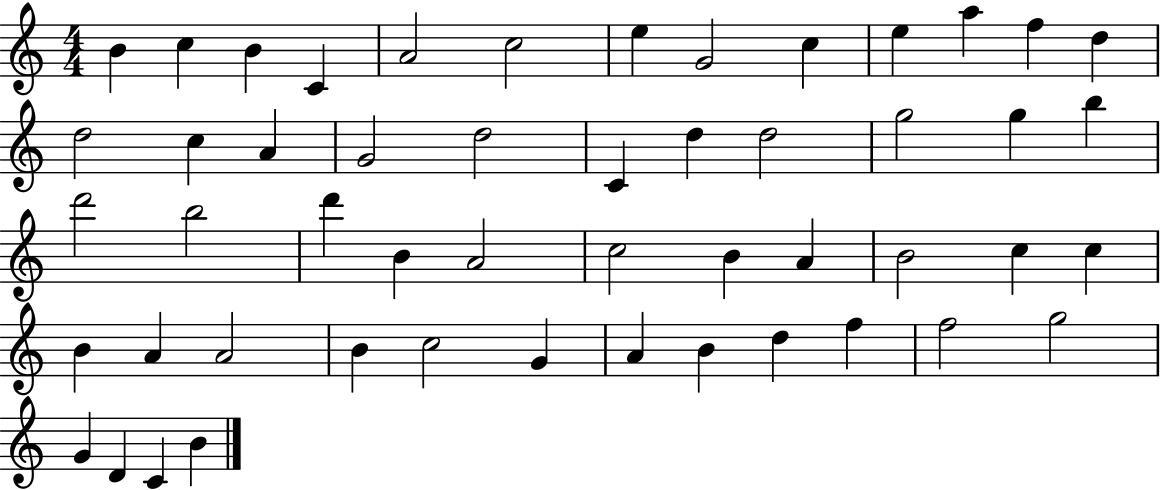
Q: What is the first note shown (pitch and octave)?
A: B4